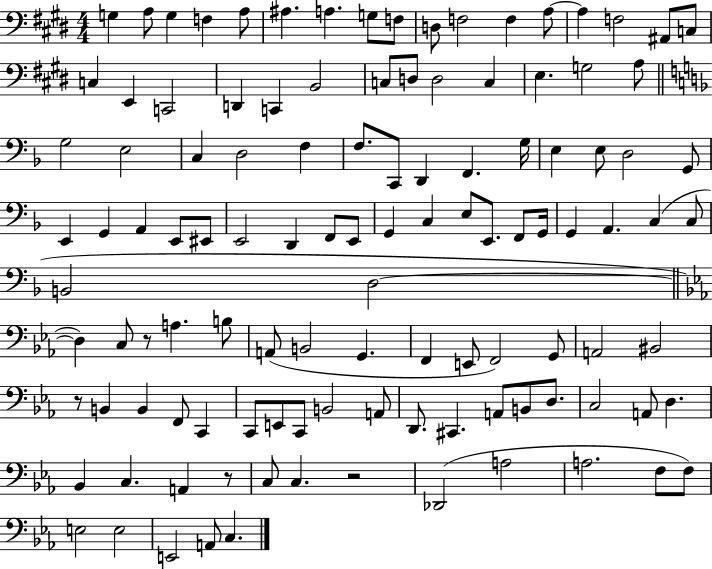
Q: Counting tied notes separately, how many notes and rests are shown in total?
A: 114